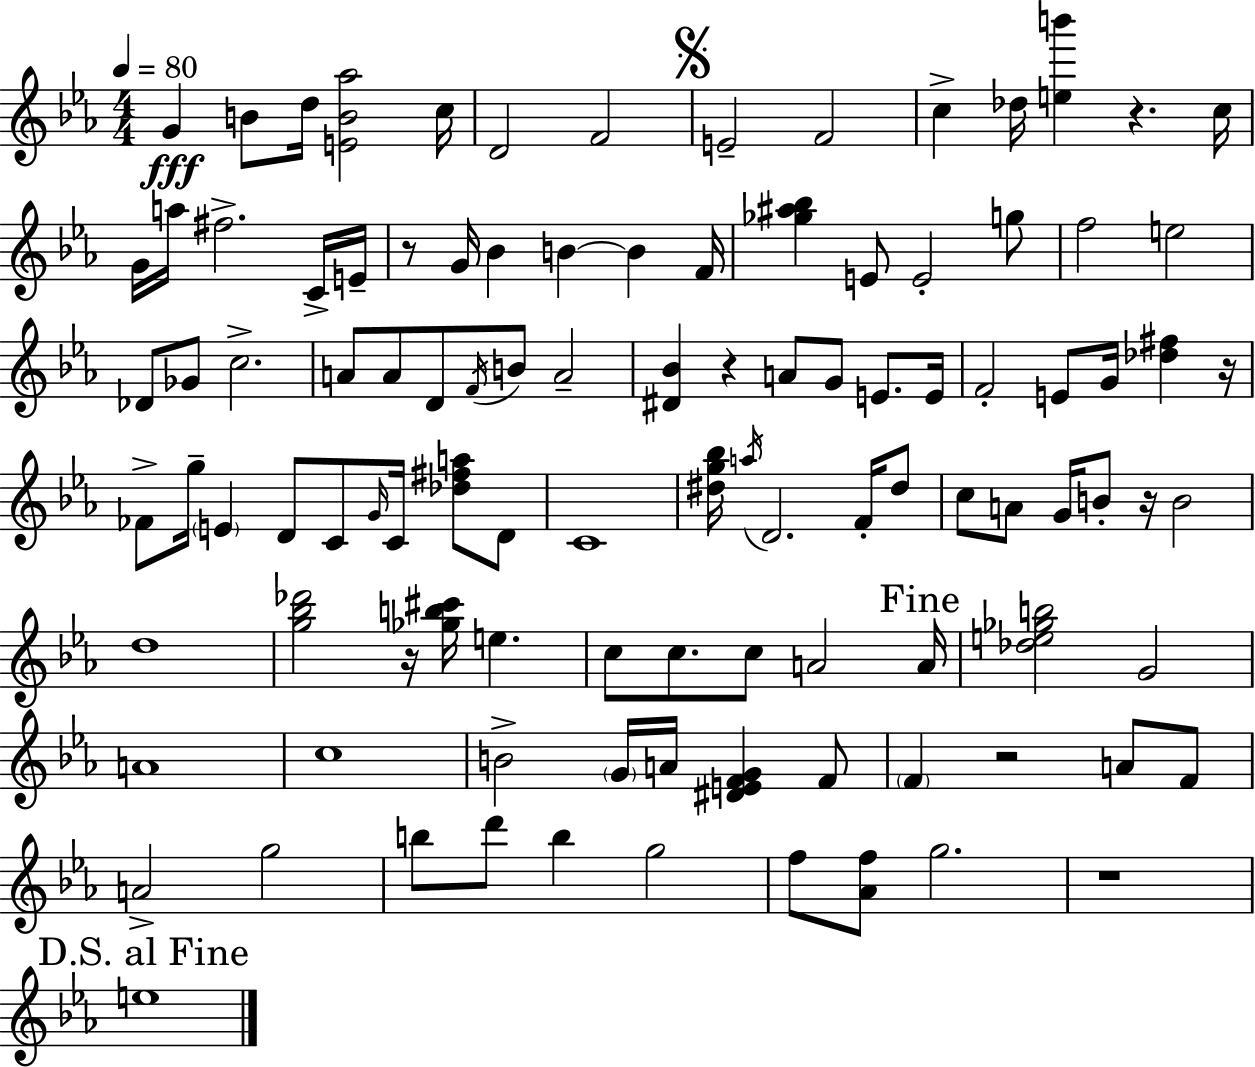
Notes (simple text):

G4/q B4/e D5/s [E4,B4,Ab5]/h C5/s D4/h F4/h E4/h F4/h C5/q Db5/s [E5,B6]/q R/q. C5/s G4/s A5/s F#5/h. C4/s E4/s R/e G4/s Bb4/q B4/q B4/q F4/s [Gb5,A#5,Bb5]/q E4/e E4/h G5/e F5/h E5/h Db4/e Gb4/e C5/h. A4/e A4/e D4/e {F4/s} B4/e A4/h [D#4,Bb4]/q R/q A4/e G4/e E4/e. E4/s F4/h E4/e G4/s [Db5,F#5]/q R/s Fb4/e G5/s E4/q D4/e C4/e {G4/s} C4/s [Db5,F#5,A5]/e D4/e C4/w [D#5,G5,Bb5]/s {A5/s} D4/h. F4/s D#5/e C5/e A4/e G4/s B4/e R/s B4/h D5/w [G5,Bb5,Db6]/h R/s [Gb5,B5,C#6]/s E5/q. C5/e C5/e. C5/e A4/h A4/s [Db5,E5,Gb5,B5]/h G4/h A4/w C5/w B4/h G4/s A4/s [D#4,E4,F4,G4]/q F4/e F4/q R/h A4/e F4/e A4/h G5/h B5/e D6/e B5/q G5/h F5/e [Ab4,F5]/e G5/h. R/w E5/w